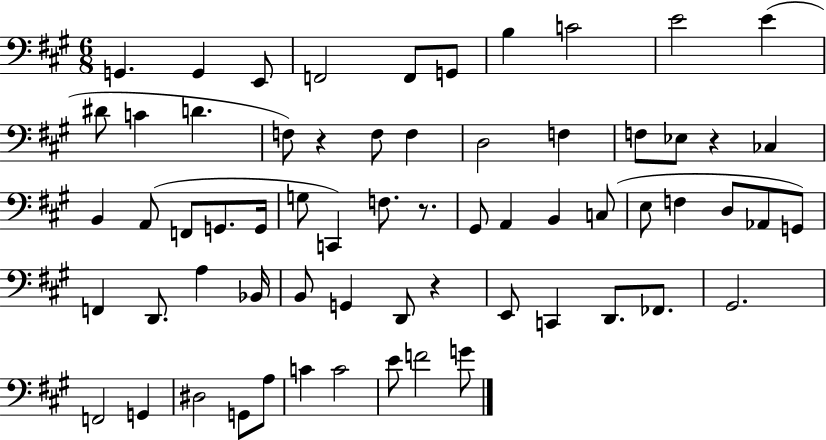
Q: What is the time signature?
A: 6/8